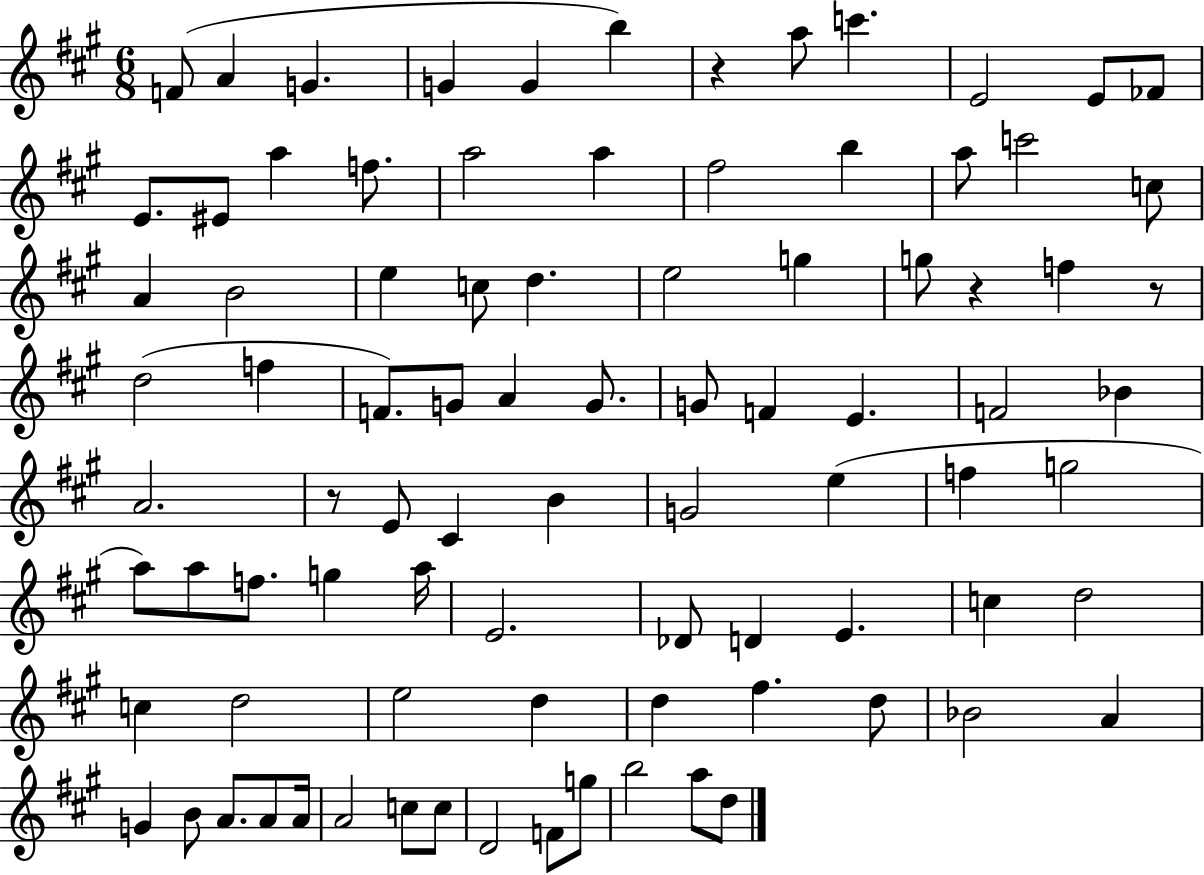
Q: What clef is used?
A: treble